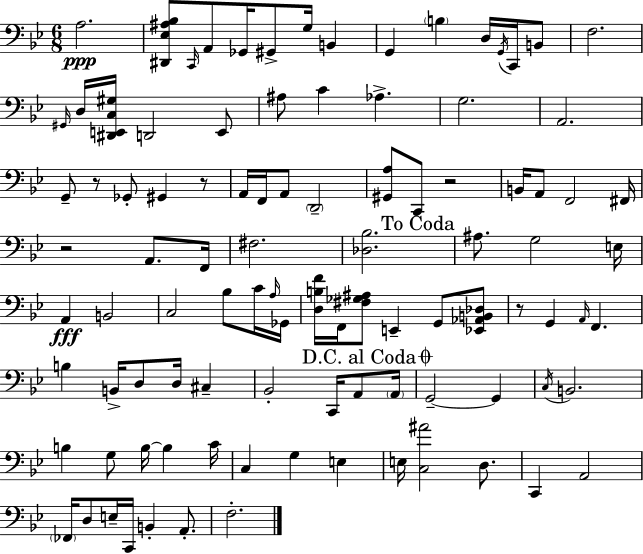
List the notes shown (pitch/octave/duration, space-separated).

A3/h. [D#2,Eb3,A#3,Bb3]/e {C2/s} A2/e Gb2/s G#2/e G3/s B2/q G2/q B3/q D3/s {G2/s} C2/s B2/e F3/h. {G#2/s} D3/s [D#2,E2,C3,G#3]/s D2/h E2/e A#3/e C4/q Ab3/q. G3/h. A2/h. G2/e R/e Gb2/e G#2/q R/e A2/s F2/s A2/e D2/h [G#2,A3]/e C2/e R/h B2/s A2/e F2/h F#2/s R/h A2/e. F2/s F#3/h. [Db3,Bb3]/h. A#3/e. G3/h E3/s A2/q B2/h C3/h Bb3/e C4/s {A3/s} Gb2/s [D3,B3,F4]/s F2/s [F#3,Gb3,A#3]/e E2/q G2/e [Eb2,Ab2,B2,Db3]/e R/e G2/q {A2/s} F2/q. B3/q B2/s D3/e D3/s C#3/q Bb2/h C2/s A2/e A2/s G2/h G2/q {C3/s} B2/h. B3/q G3/e B3/s B3/q C4/s C3/q G3/q E3/q E3/s [C3,A#4]/h D3/e. C2/q A2/h Fb2/s D3/e E3/s C2/s B2/q A2/e. F3/h.